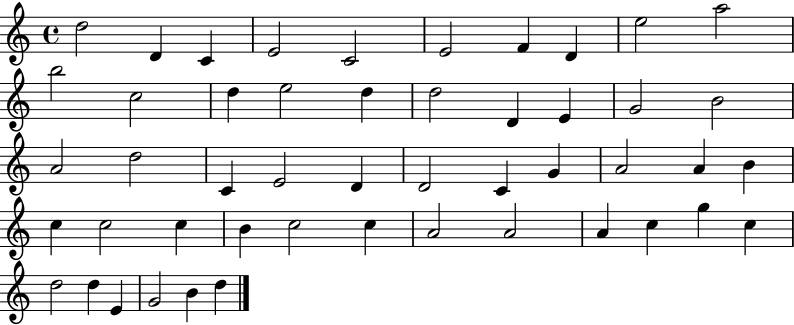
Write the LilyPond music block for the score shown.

{
  \clef treble
  \time 4/4
  \defaultTimeSignature
  \key c \major
  d''2 d'4 c'4 | e'2 c'2 | e'2 f'4 d'4 | e''2 a''2 | \break b''2 c''2 | d''4 e''2 d''4 | d''2 d'4 e'4 | g'2 b'2 | \break a'2 d''2 | c'4 e'2 d'4 | d'2 c'4 g'4 | a'2 a'4 b'4 | \break c''4 c''2 c''4 | b'4 c''2 c''4 | a'2 a'2 | a'4 c''4 g''4 c''4 | \break d''2 d''4 e'4 | g'2 b'4 d''4 | \bar "|."
}